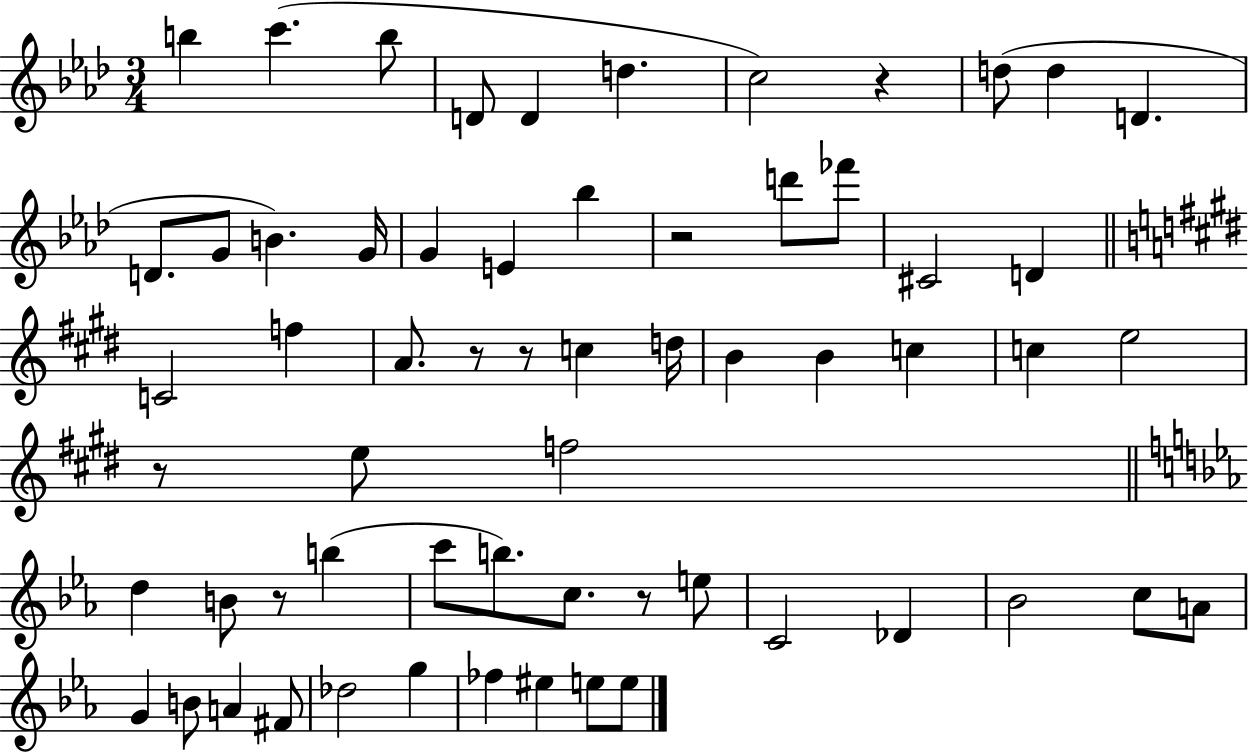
X:1
T:
M:3/4
L:1/8
K:Ab
=b2 (c'3 =b | =D =D2 =d3 | c4) z2 | (=d =d2 =D3 |
=D3/2 G =B3) G/2 | G2 =E2 b2 | z4 =d' _f' | ^C4 =D2 ||
K:E
=C4 =f2 | A3/2 z z =c2 =d/2 | B2 B2 =c2 | =c2 e4 |
z e =f4 ||
K:Cm
d2 =B z (=b2 | c' =b3/2) c3/2 z =e | C4 _D2 | B4 c =A |
G2 =B =A2 ^F | _d4 g2 | _f2 ^e2 =e =e |]